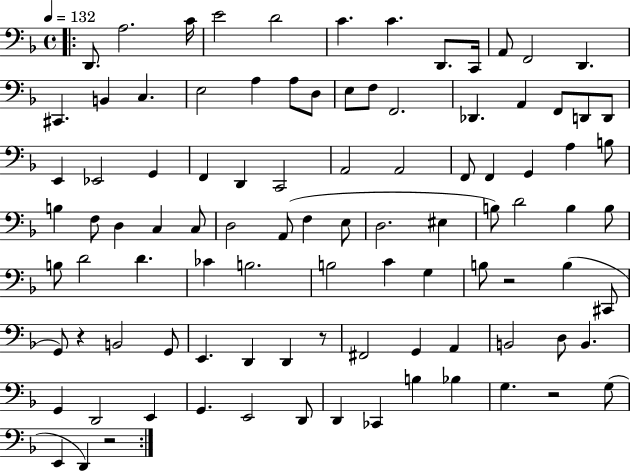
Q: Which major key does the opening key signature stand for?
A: F major